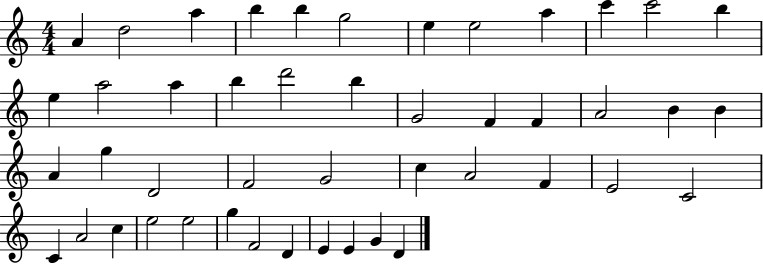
X:1
T:
M:4/4
L:1/8
K:C
A2 d4 a2 | b2 b2 g4 | e2 e4 a2 | c'2 c'4 b2 |
e2 a4 a2 | b2 d'4 b2 | G4 F2 F2 | A4 B2 B2 |
A2 g2 D4 | F4 G4 | c2 A4 F2 | E4 C4 |
C2 A4 c2 | e4 e4 | g2 F4 D2 | E2 E2 G2 D2 |]